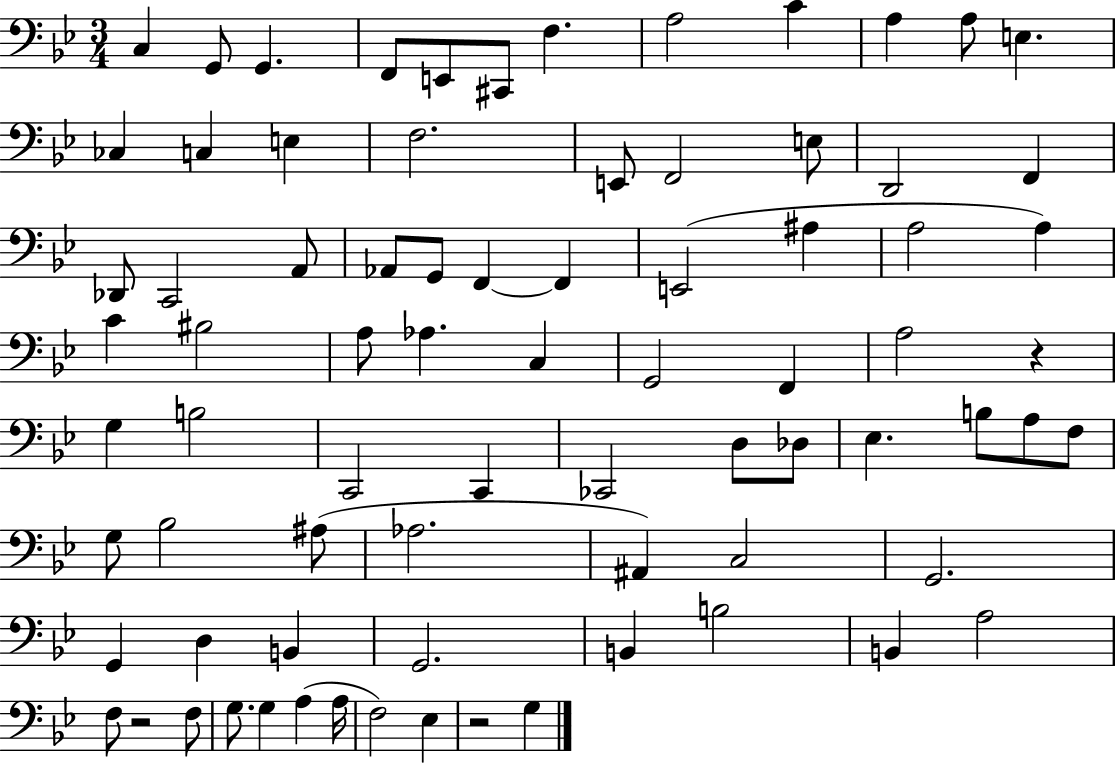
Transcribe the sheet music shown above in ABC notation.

X:1
T:
M:3/4
L:1/8
K:Bb clef=bass
C,2 G,, G,,3 | F,, =E,, ^C,, F,3 | A,4 C2 | A,2 A, =E,3 |
_C,2 =C,2 =E,2 | F,6 | =E,, F,,4 =E, | D,,4 F,,2 |
_D,, C,,4 A,, | _A,, G,, F,,2- F,,2 | (=E,,4 ^A,2 | A,4 A,2) |
C2 ^B,4 | A, _A,3 C,2 | G,,4 F,,2 | A,4 z2 |
G,2 =B,4 | C,,4 C,,2 | _C,,4 D, _D, | E,3 =B, A, F, |
G, B,4 (^A, | _A,6 | ^A,,2) C,4 | G,,6 |
G,,2 D,2 =B,,2 | G,,6 | =B,,2 =B,4 | =B,,2 A,4 |
F, z4 F, | G,3/2 G,2 (A,2 A,/2 | F,4) E,2 | z4 G,2 |]